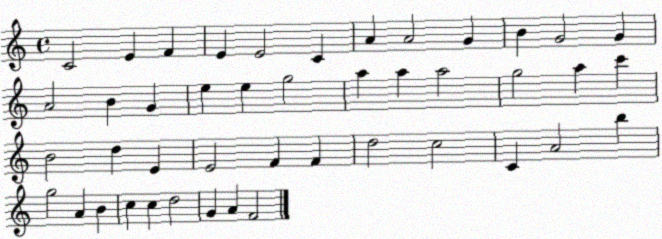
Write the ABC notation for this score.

X:1
T:
M:C
L:1/8
K:C
C4 E2 F2 | E2 E4 C2 | A2 A4 G2 | B2 G4 G2 |
A4 B2 G2 | e2 e2 g4 | a2 a2 a4 | g4 a2 c'2 |
B4 d2 E2 | E4 F2 F2 | d4 c4 | C2 A4 b2 |
g4 A2 B2 | c2 c2 d4 | G2 A2 F4 |]